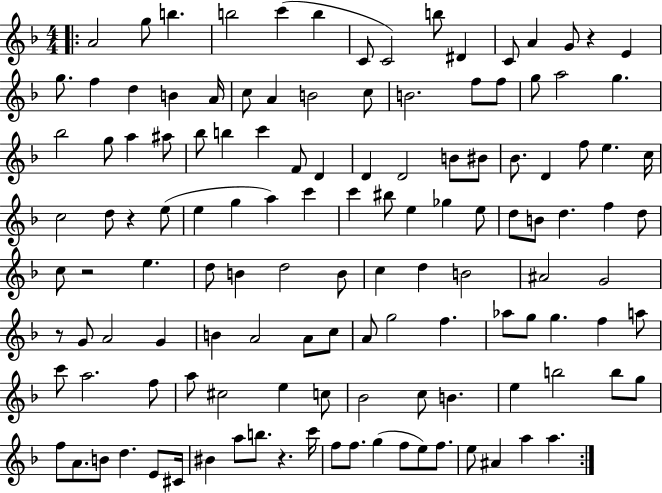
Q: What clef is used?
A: treble